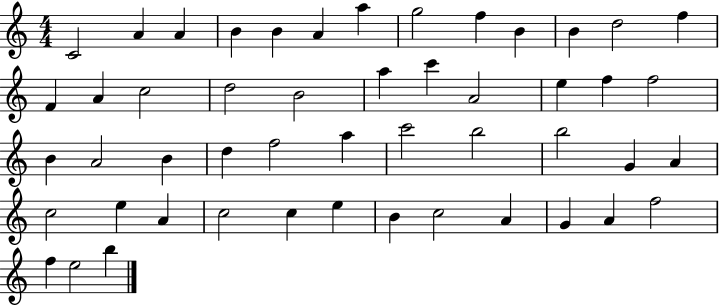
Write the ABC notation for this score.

X:1
T:
M:4/4
L:1/8
K:C
C4 A2 A2 | B2 B2 A2 a2 | g4 f2 B2 | B2 d4 f2 |
F2 A2 c4 | d4 B4 | a2 c'2 A4 | e2 f2 f4 |
B2 A4 B2 | d2 f4 a2 | c'4 b4 | b4 G2 A2 |
c4 e2 A2 | c4 c2 e2 | B2 c4 A2 | G2 A2 f4 |
f2 e4 b2 |]